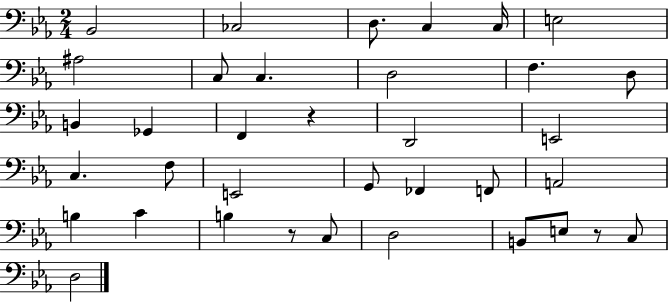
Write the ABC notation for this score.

X:1
T:
M:2/4
L:1/8
K:Eb clef=bass
B,,4 | _C,4 | D,3/2 C,2 C,/2 | =E,4 |
^A,4 | C, C,3 | D,4 | F,3 D, |
=B,,2 _G,,2 | F,,2 z2 | D,,4 | =E,,4 |
C,3 F, | =E,,4 | G,, _F,,2 =F,, | =A,,4 |
=B,2 C2 | =B,2 z C, | D,4 | =B,, =E, z C, |
D,4 |]